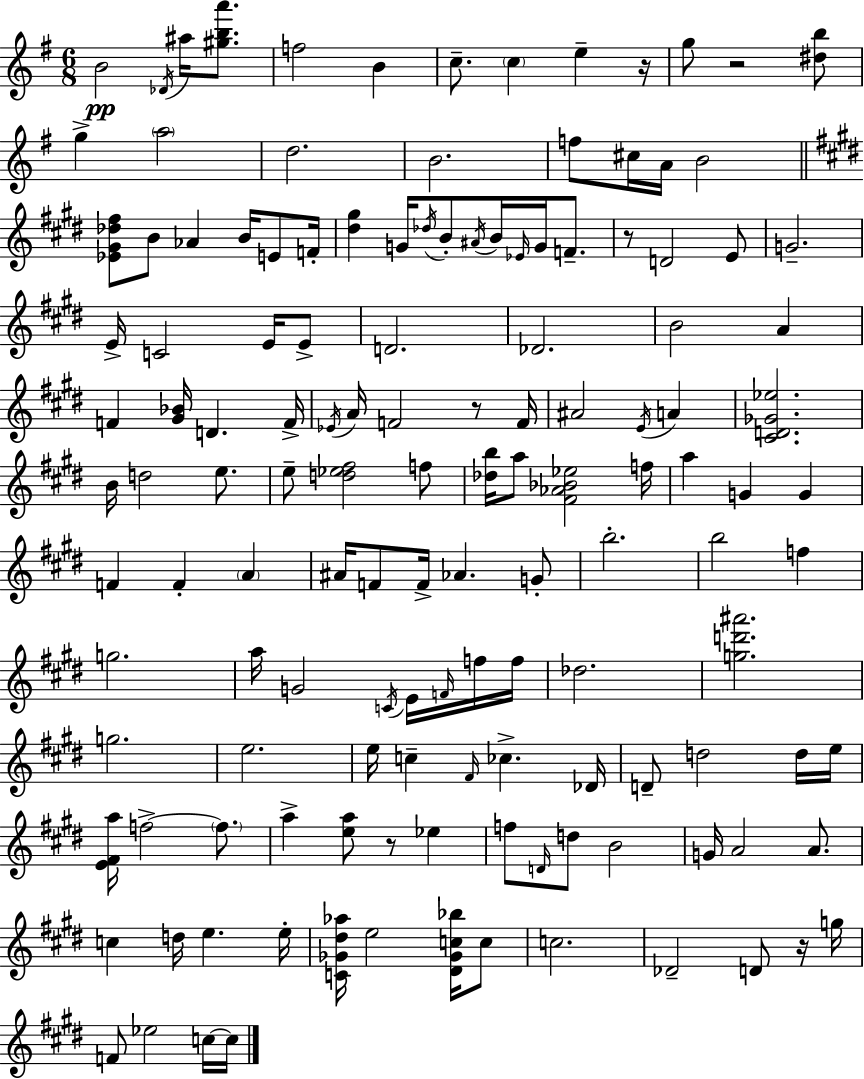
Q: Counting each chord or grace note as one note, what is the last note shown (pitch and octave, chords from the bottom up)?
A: C5